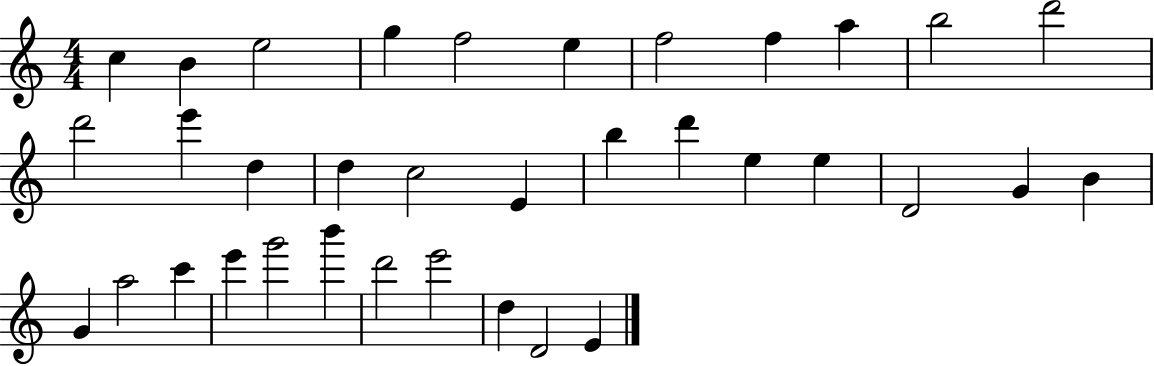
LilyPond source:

{
  \clef treble
  \numericTimeSignature
  \time 4/4
  \key c \major
  c''4 b'4 e''2 | g''4 f''2 e''4 | f''2 f''4 a''4 | b''2 d'''2 | \break d'''2 e'''4 d''4 | d''4 c''2 e'4 | b''4 d'''4 e''4 e''4 | d'2 g'4 b'4 | \break g'4 a''2 c'''4 | e'''4 g'''2 b'''4 | d'''2 e'''2 | d''4 d'2 e'4 | \break \bar "|."
}